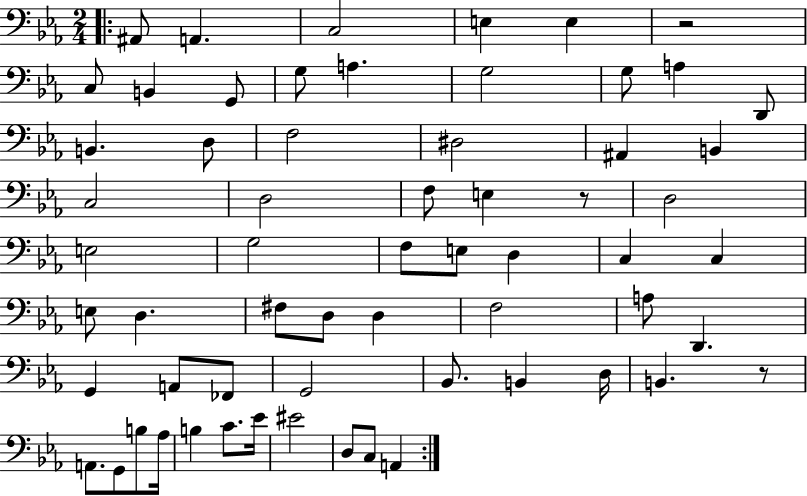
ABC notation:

X:1
T:
M:2/4
L:1/8
K:Eb clef=bass
|: ^A,, =A,,3 | C,4 | =E,2 =E,2 | z4 |
C, =B,,2 G,, | G, =A,3 | G,4 | G, =A,2 D,, |
=B,,3 D, | F,4 | ^D,4 | ^A,,2 =B,,2 |
C,4 | D,4 | F, =E,2 z | D,4 |
=E,4 | G,4 | F, =E, D,2 | C,2 C,2 |
=E, D,3 | ^F, D, D,2 | F,4 | =A, D,,3 |
G,,2 =A,, _F,, | G,,4 | B,,3/2 =B,,2 D,/2 | =B,,3 z |
=A,,3/2 G,, =B, _A,/2 | =B,2 C3/2 E/2 | ^E4 | D, C, =A,,2 :|